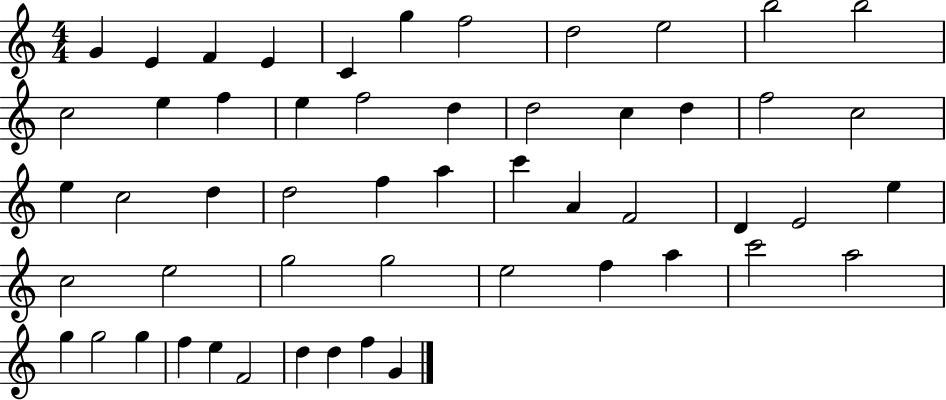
{
  \clef treble
  \numericTimeSignature
  \time 4/4
  \key c \major
  g'4 e'4 f'4 e'4 | c'4 g''4 f''2 | d''2 e''2 | b''2 b''2 | \break c''2 e''4 f''4 | e''4 f''2 d''4 | d''2 c''4 d''4 | f''2 c''2 | \break e''4 c''2 d''4 | d''2 f''4 a''4 | c'''4 a'4 f'2 | d'4 e'2 e''4 | \break c''2 e''2 | g''2 g''2 | e''2 f''4 a''4 | c'''2 a''2 | \break g''4 g''2 g''4 | f''4 e''4 f'2 | d''4 d''4 f''4 g'4 | \bar "|."
}